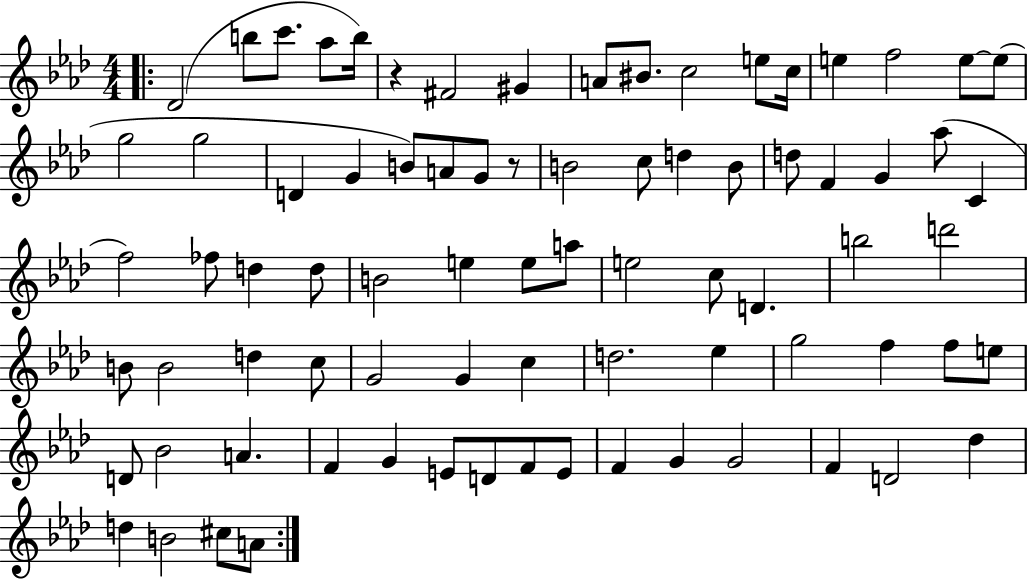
Db4/h B5/e C6/e. Ab5/e B5/s R/q F#4/h G#4/q A4/e B#4/e. C5/h E5/e C5/s E5/q F5/h E5/e E5/e G5/h G5/h D4/q G4/q B4/e A4/e G4/e R/e B4/h C5/e D5/q B4/e D5/e F4/q G4/q Ab5/e C4/q F5/h Fb5/e D5/q D5/e B4/h E5/q E5/e A5/e E5/h C5/e D4/q. B5/h D6/h B4/e B4/h D5/q C5/e G4/h G4/q C5/q D5/h. Eb5/q G5/h F5/q F5/e E5/e D4/e Bb4/h A4/q. F4/q G4/q E4/e D4/e F4/e E4/e F4/q G4/q G4/h F4/q D4/h Db5/q D5/q B4/h C#5/e A4/e